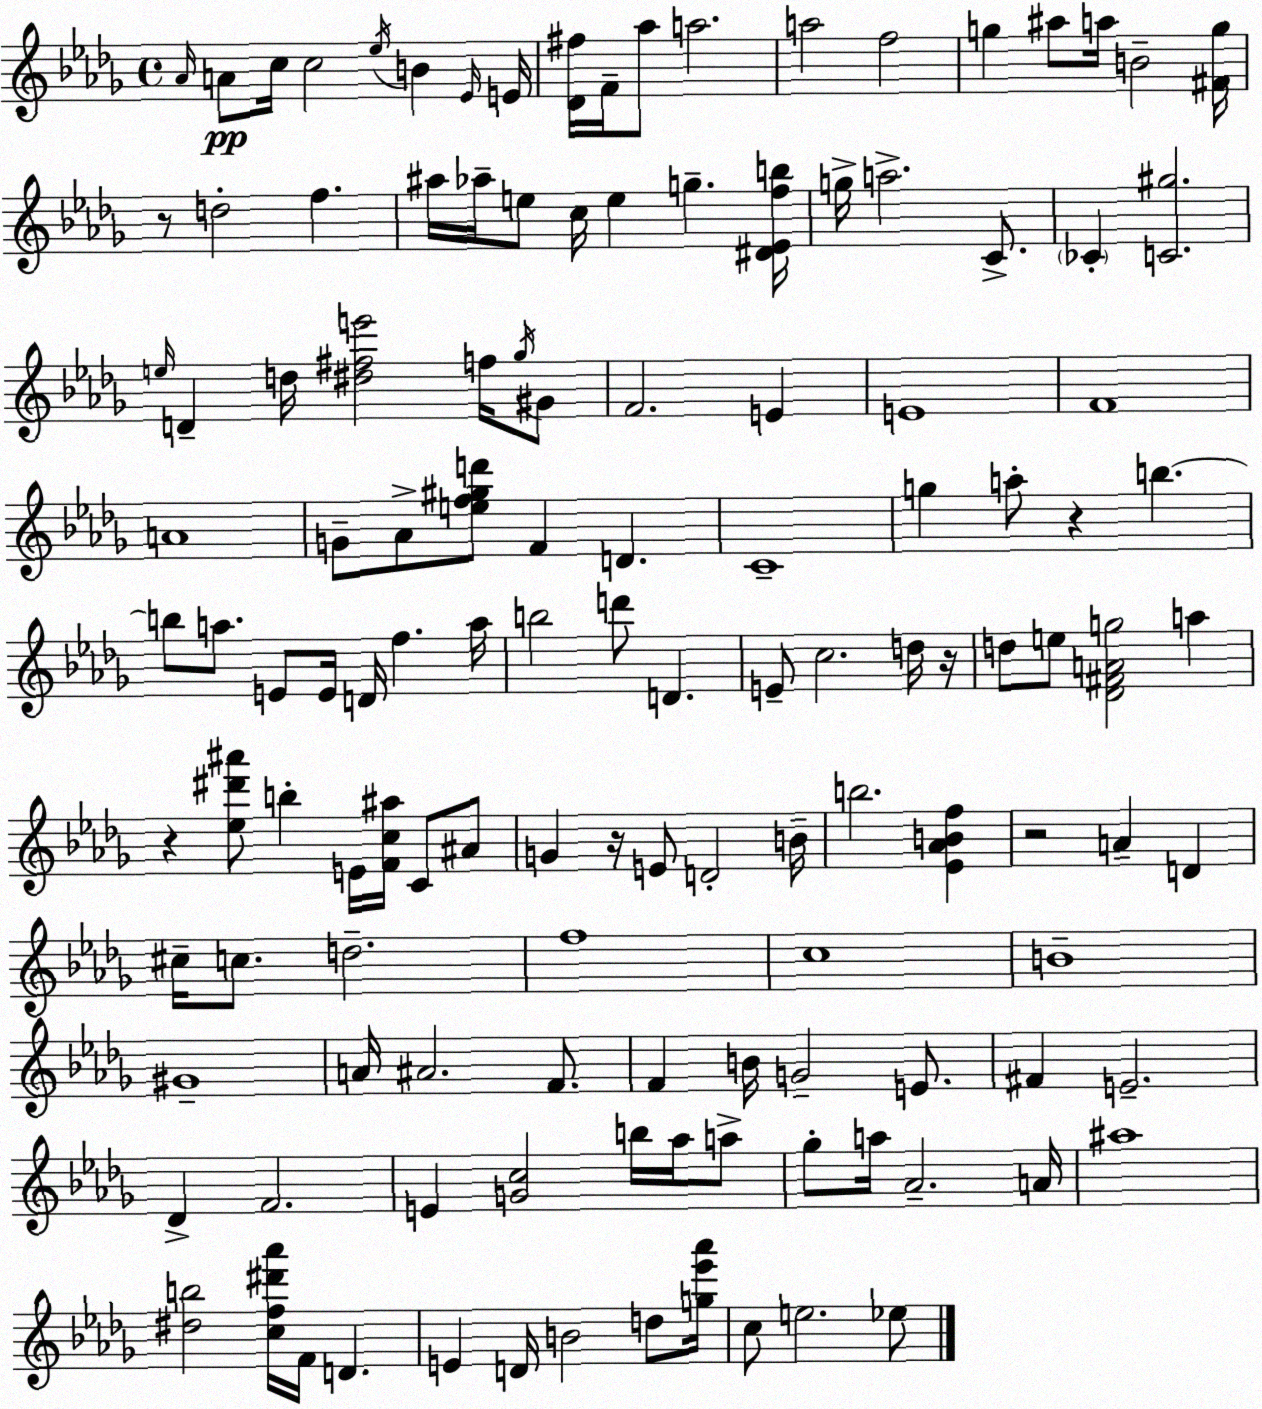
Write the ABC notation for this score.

X:1
T:
M:C
L:1/8
K:Bbm
{A/2} !pp!=A c/2 c4 {/e/2} =B2 {E/2} =E/2 | [D^f]/2 !tenuto!=F/2 a =a6 | =a4 f4 | =g2 ^a =a/2 !tenuto!=B4 [^F=g]/2 |
z .=d4 f3 | ^a/2 !tenuto!_a/2 =e c/2 =e2 !tenuto!=g3 [^D_Ef=b]/2 | !accent!=g/2 !accent!=a6 !accent!C3/2 | ._C2 [=C^g]6 |
{=e/2} !tenuto!=D2 =d/2 [^d^f=e']4 =f/2 {/g/2} ^G | F6 =E2 | =E8 | F8 |
=A8 | !tenuto!=G !accent!A [=ef^g=d'] F2 =D3 | !tenuto!C8 | =g2 .=a z2 =b3- |
=b =a3/2 =E =E/2 =D/2 f3 =a/2 | =b4 =d' =D3 | !tenuto!=E c6 =d/2 z/2 | =d =e [_D^F=A=g]4 =a2 |
z2 [e^d'^a'] .=b2 =E/2 [Fc^a]/2 C ^A | =G2 z/2 =E .=D4 !tenuto!=B/2 | =b6 [EA=Bf]2 | z4 !tenuto!=A2 =D2 |
!tenuto!^c/2 =c3/2 !tenuto!=d6 | f8 | c8 | !tenuto!=B8 |
!tenuto!^G8 | =A/2 ^A6 F3/2 | F2 =B/2 !tenuto!=G4 =E3/2 | ^F2 !tenuto!=E6 |
!accent!D2 F6 | =E2 [=Gc]4 =b/2 a/2 !accent!=a | .g =a/2 !tenuto!_A6 =A/2 | ^a8 |
[^d=b]4 [cf^d'a']/2 F/2 =D3 | =E2 =D/2 =B4 =d [=g_e'a']/2 | c =e6 _e |]